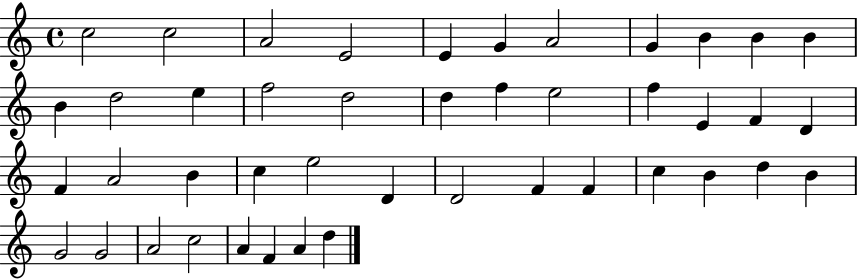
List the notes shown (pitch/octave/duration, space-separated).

C5/h C5/h A4/h E4/h E4/q G4/q A4/h G4/q B4/q B4/q B4/q B4/q D5/h E5/q F5/h D5/h D5/q F5/q E5/h F5/q E4/q F4/q D4/q F4/q A4/h B4/q C5/q E5/h D4/q D4/h F4/q F4/q C5/q B4/q D5/q B4/q G4/h G4/h A4/h C5/h A4/q F4/q A4/q D5/q